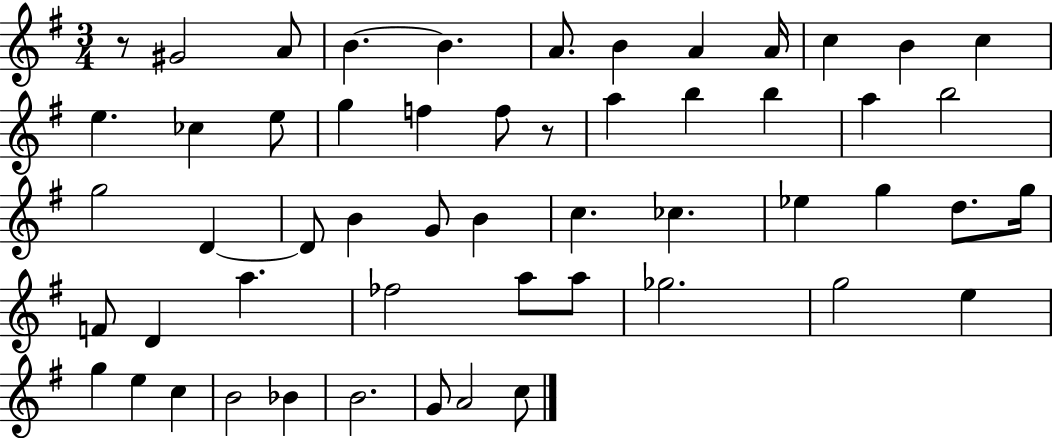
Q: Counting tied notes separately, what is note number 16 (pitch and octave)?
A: F5